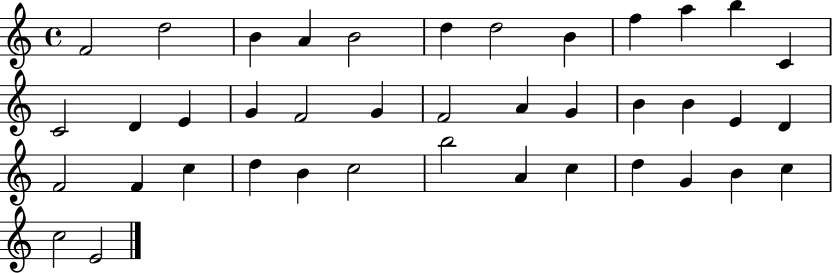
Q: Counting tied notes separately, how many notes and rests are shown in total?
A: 40